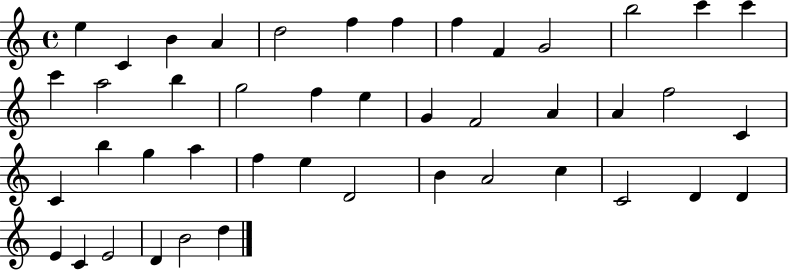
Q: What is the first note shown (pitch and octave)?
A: E5